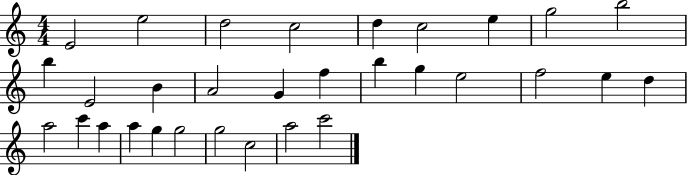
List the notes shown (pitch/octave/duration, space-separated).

E4/h E5/h D5/h C5/h D5/q C5/h E5/q G5/h B5/h B5/q E4/h B4/q A4/h G4/q F5/q B5/q G5/q E5/h F5/h E5/q D5/q A5/h C6/q A5/q A5/q G5/q G5/h G5/h C5/h A5/h C6/h